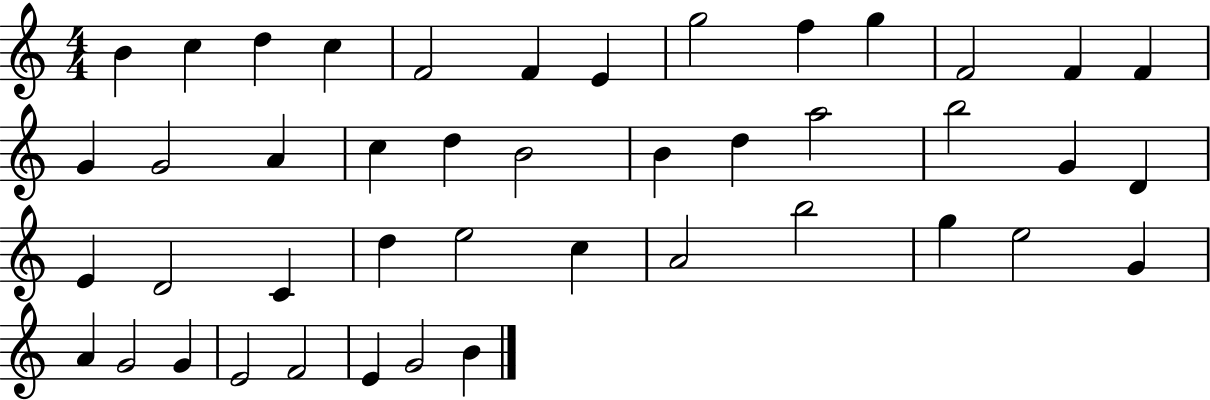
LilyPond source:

{
  \clef treble
  \numericTimeSignature
  \time 4/4
  \key c \major
  b'4 c''4 d''4 c''4 | f'2 f'4 e'4 | g''2 f''4 g''4 | f'2 f'4 f'4 | \break g'4 g'2 a'4 | c''4 d''4 b'2 | b'4 d''4 a''2 | b''2 g'4 d'4 | \break e'4 d'2 c'4 | d''4 e''2 c''4 | a'2 b''2 | g''4 e''2 g'4 | \break a'4 g'2 g'4 | e'2 f'2 | e'4 g'2 b'4 | \bar "|."
}